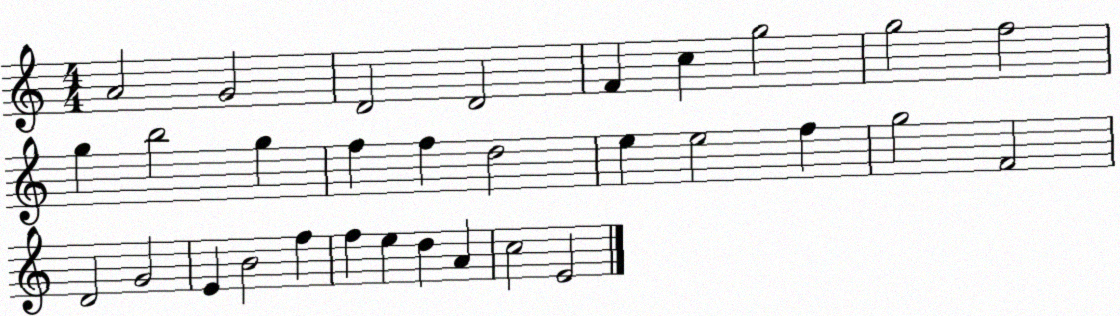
X:1
T:
M:4/4
L:1/8
K:C
A4 G4 | D4 D4 | F2 c2 g4 | g4 f4 |
g2 b4 g2 | f2 f2 d4 | e2 e4 f2 | g4 F4 |
D4 G4 | E2 B4 f2 | f2 e2 d2 A2 | c4 E4 |]